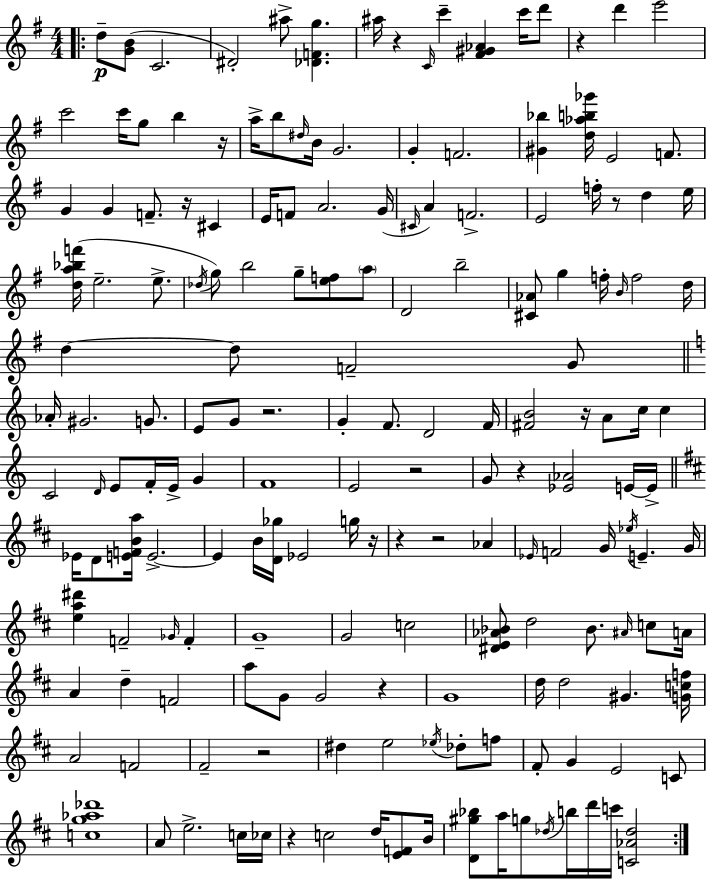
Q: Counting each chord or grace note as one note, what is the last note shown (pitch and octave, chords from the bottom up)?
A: [C4,Ab4,Db5]